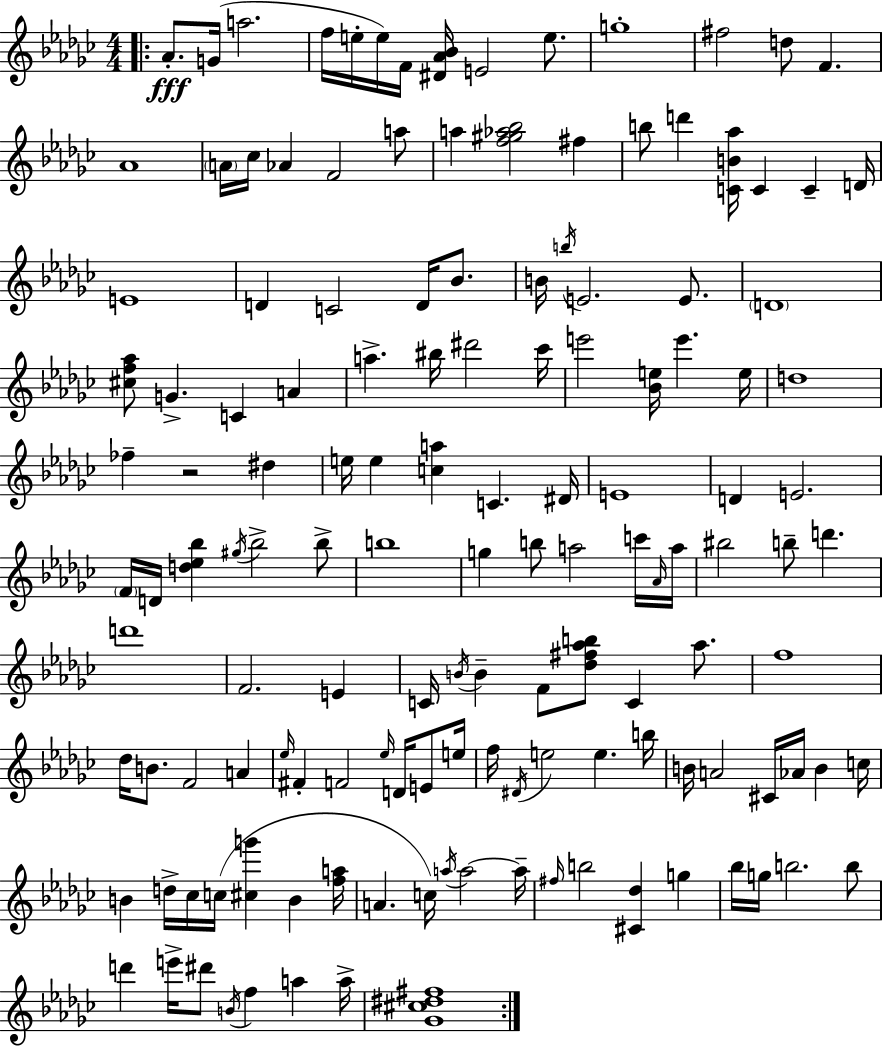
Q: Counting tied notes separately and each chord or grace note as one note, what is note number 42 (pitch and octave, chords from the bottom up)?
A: C4